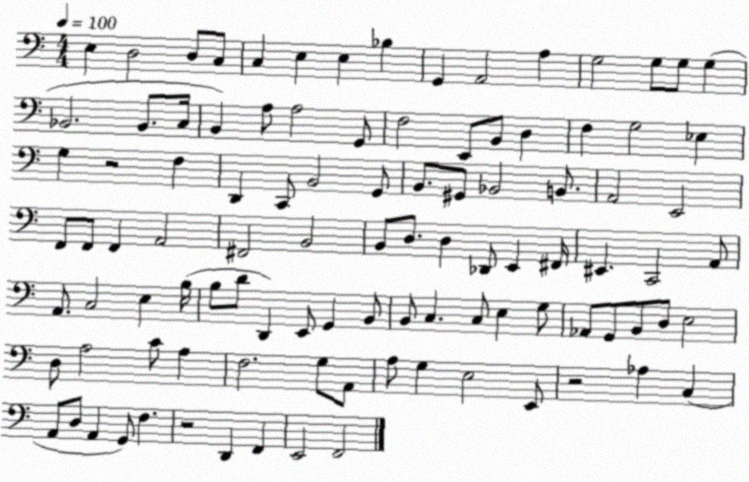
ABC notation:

X:1
T:
M:4/4
L:1/8
Q:1/4=100
K:C clef=bass
E,2 D,4 D, C, | C,2 E,2 E,2 _B,2 | G,,2 A,,4 A,2 | G,4 G, G, (G,2 |
_B,,6 _B,,3/2 C,/2 | B,,2) A, A,4 G,, | F,4 E,, B,, D,2 | F,2 G,4 _E,2 |
G,2 z4 F,2 | D,,2 C,, B,,4 G,, | B,,3/2 ^G,, _B,,4 =B,,3/2 | A,,4 E,,4 |
F,, F,, F,,2 A,,4 | ^F,,4 B,,4 | B,, D,3/2 D,2 _D,, E,,2 ^F,,/2 | ^E,,3 C,,4 A,, |
A,,3/2 C,4 E,2 (B,/2 | B, D D,,2) E,, G,,2 B,, | B,, C,3 C, E,2 G, | _A,, G,, B,, D, E,4 |
D, A,4 C A,2 | F,6 G, A,, | A, G,2 E,4 E,, | z4 _A,2 (C,2 |
A,, D, A,,2 G,,) F,3 | z4 D,,2 F,,2 | E,,4 F,,4 |]